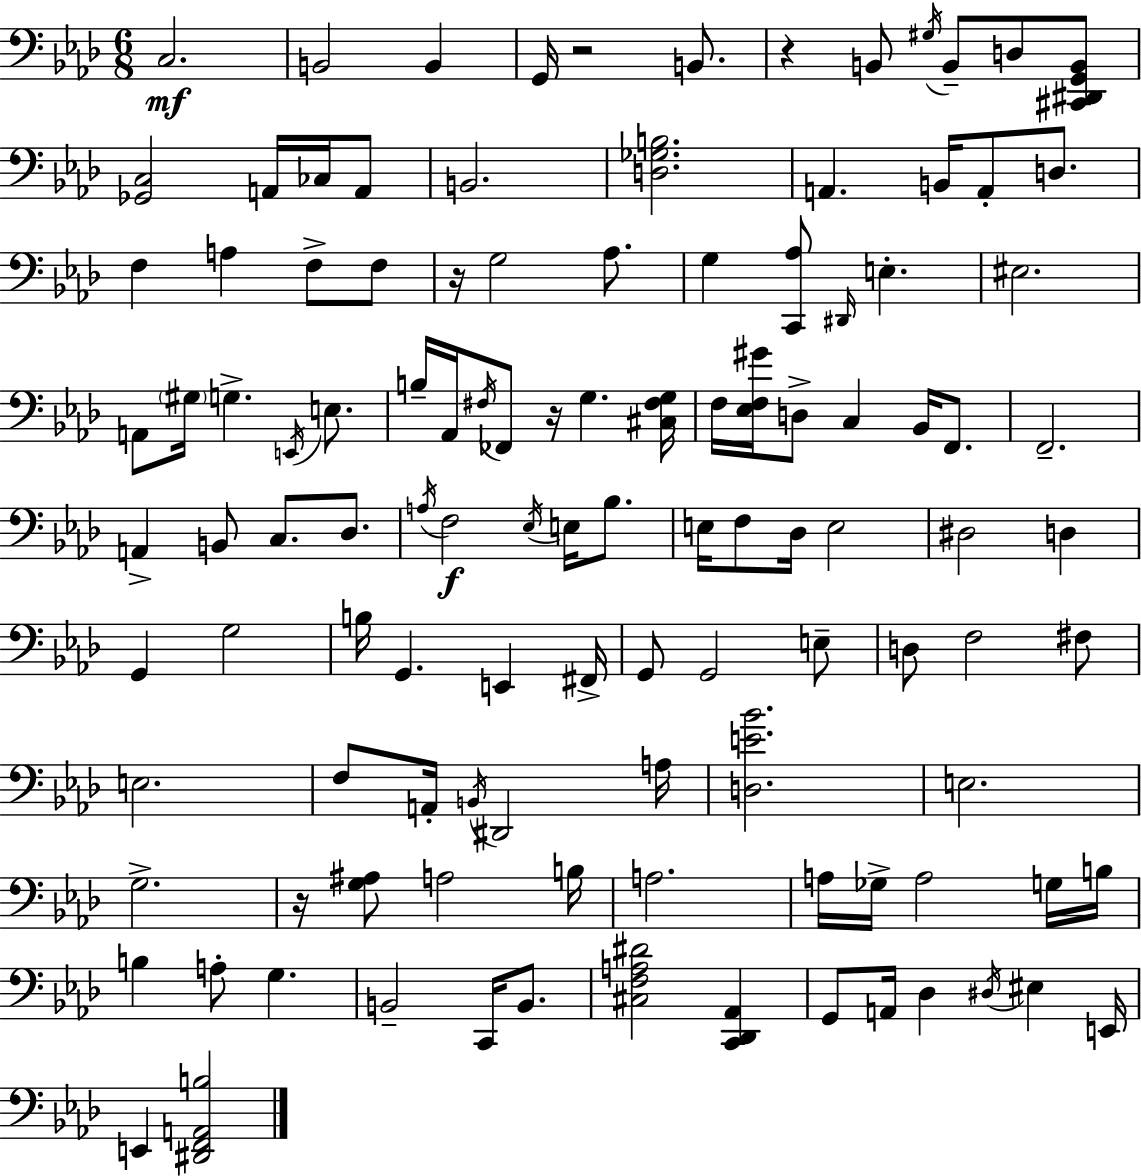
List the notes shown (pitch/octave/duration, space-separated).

C3/h. B2/h B2/q G2/s R/h B2/e. R/q B2/e {G#3/s} B2/e D3/e [C#2,D#2,G2,B2]/e [Gb2,C3]/h A2/s Cb3/s A2/e B2/h. [D3,Gb3,B3]/h. A2/q. B2/s A2/e D3/e. F3/q A3/q F3/e F3/e R/s G3/h Ab3/e. G3/q [C2,Ab3]/e {D#2/s} E3/q. E#3/h. A2/e G#3/s G3/q. {E2/s} E3/e. B3/s Ab2/s {F#3/s} Fb2/e R/s G3/q. [C#3,F#3,G3]/s F3/s [Eb3,F3,G#4]/s D3/e C3/q Bb2/s F2/e. F2/h. A2/q B2/e C3/e. Db3/e. {A3/s} F3/h {Eb3/s} E3/s Bb3/e. E3/s F3/e Db3/s E3/h D#3/h D3/q G2/q G3/h B3/s G2/q. E2/q F#2/s G2/e G2/h E3/e D3/e F3/h F#3/e E3/h. F3/e A2/s {B2/s} D#2/h A3/s [D3,E4,Bb4]/h. E3/h. G3/h. R/s [G3,A#3]/e A3/h B3/s A3/h. A3/s Gb3/s A3/h G3/s B3/s B3/q A3/e G3/q. B2/h C2/s B2/e. [C#3,F3,A3,D#4]/h [C2,Db2,Ab2]/q G2/e A2/s Db3/q {D#3/s} E#3/q E2/s E2/q [D#2,F2,A2,B3]/h